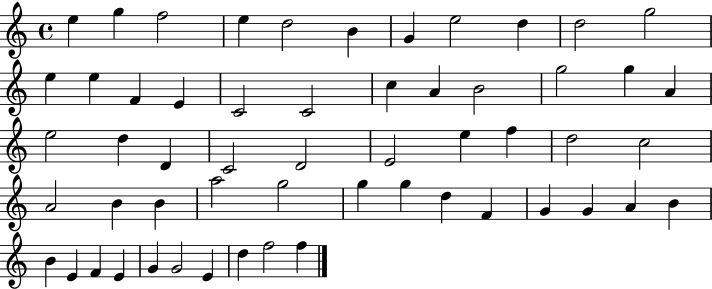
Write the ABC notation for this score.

X:1
T:
M:C
L:1/8
K:C
e2 g2 f4 | e2 d4 B2 | G2 e4 d2 | d4 g4 |
e2 e2 F2 E2 | C4 C4 | c2 A2 B4 | g4 g2 A2 |
e4 d2 D2 | C4 D4 | E4 e2 f2 | d4 c4 |
A4 B2 B2 | a4 g4 | g2 g2 d2 F2 | G2 G2 A2 B2 |
B2 E2 F2 E2 | G2 G4 E2 | d2 f4 f2 |]